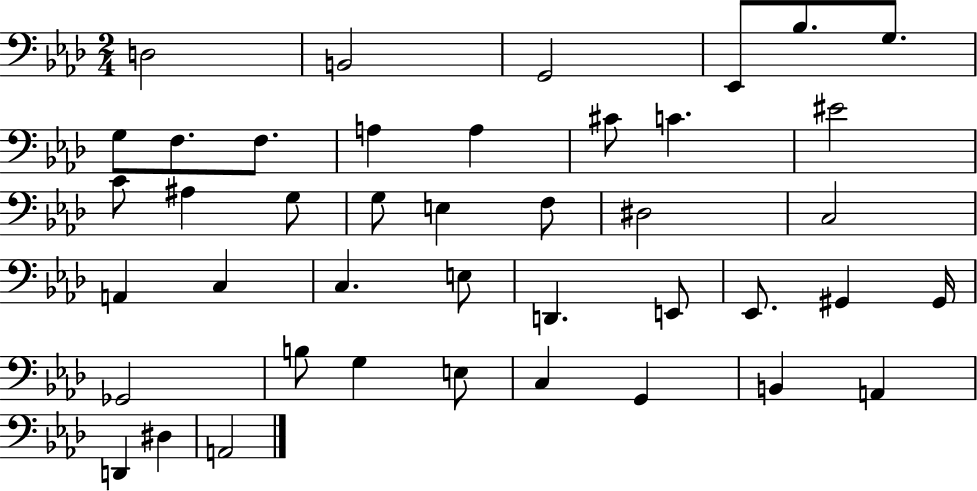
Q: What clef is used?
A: bass